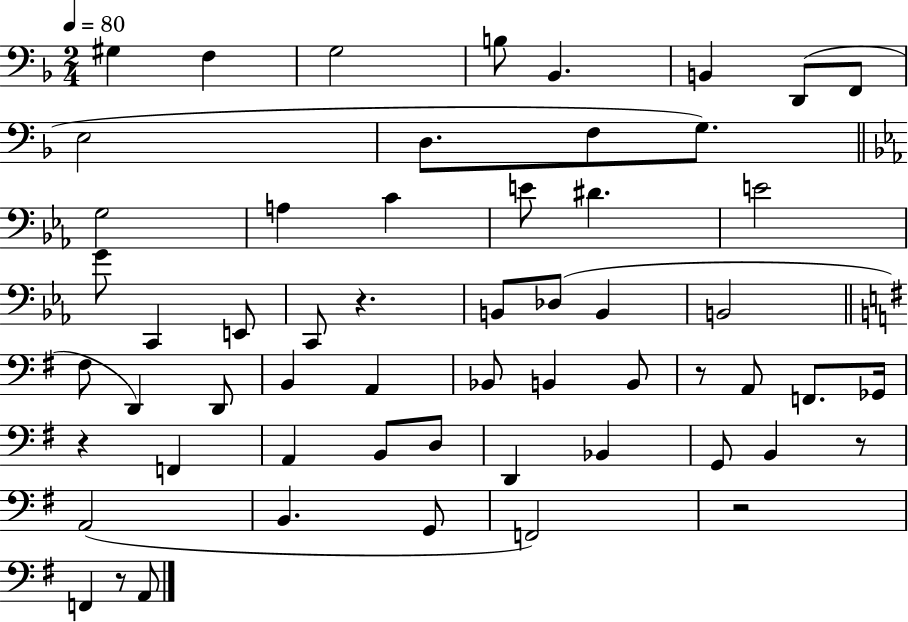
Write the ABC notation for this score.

X:1
T:
M:2/4
L:1/8
Q:1/4=80
K:F clef=bass
^G,2 F,2 | G,4 | =B, _B,,3 | =B,,2 (D,, F,, |
E,4 | D,3/2 F, G,3/2) ||
K:Eb clef=bass
G,4 | =A,2 C2 | =E ^D3 | =E4 |
G C,,2 =E,, | C,, z3 | =B,, (_D, =B,,2 | =B,,4 ||
K:Em clef=bass
F, D,,2) D,, | B,,2 A,,2 | _B,, =B,,2 =B,, | z A,, =F,,3/2 _G,,/2 |
z2 =F,,2 | A,,2 B,, D, | D,,2 _B,,2 | G,, B,,2 z |
(A,,4 | B,,3 G,, | =F,,4) | z4 |
=F,,2 z A,, |]